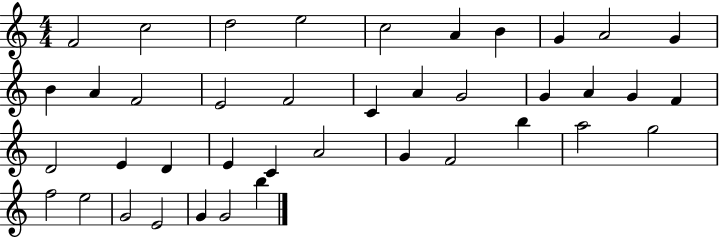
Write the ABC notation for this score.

X:1
T:
M:4/4
L:1/8
K:C
F4 c4 | d4 e4 | c4 A2 B2 | G2 A4 G2 |
B2 A2 F4 | E4 F4 | C2 A2 G4 | G2 A2 G2 F2 |
D4 E2 D2 | E2 C2 A4 | G2 F4 b2 | a4 g4 |
f4 e4 | G4 E4 | G2 G4 b2 |]